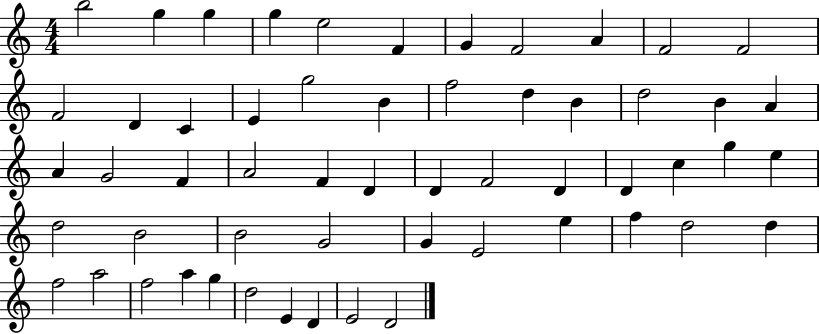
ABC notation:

X:1
T:
M:4/4
L:1/8
K:C
b4 g2 g2 | g2 e4 F2 | G2 F4 A2 | F4 F4 |
F4 D2 C2 | E2 g4 B2 | f4 d2 B2 | d4 B2 A2 |
A2 G4 F2 | A4 F2 D2 | D2 F4 D2 | D2 c2 g2 e2 |
d4 B4 | B4 G4 | G2 E4 e2 | f2 d4 d2 |
f4 a4 | f4 a2 g2 | d4 E2 D2 | E4 D4 |]